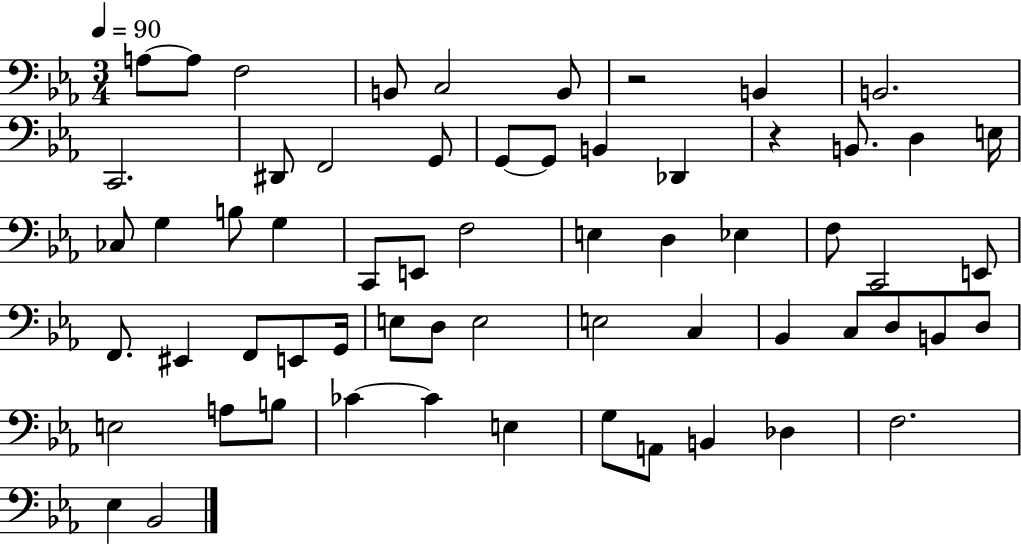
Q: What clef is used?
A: bass